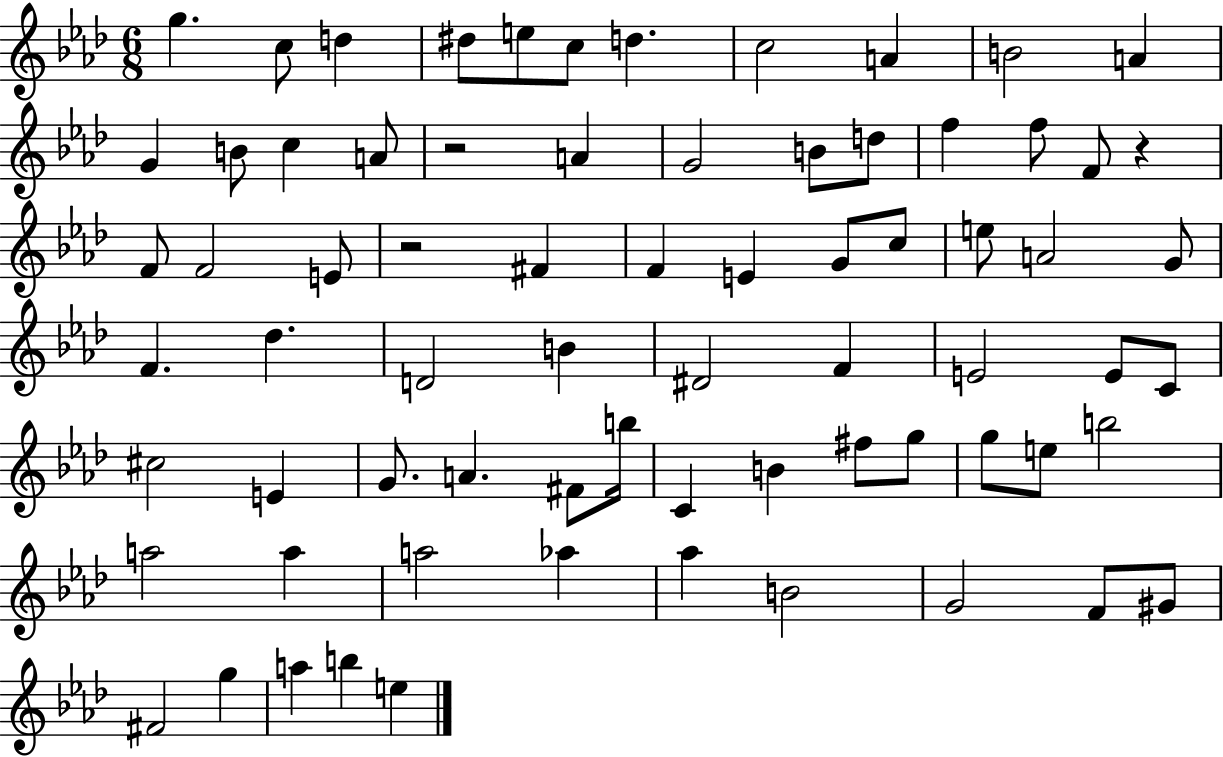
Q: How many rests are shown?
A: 3